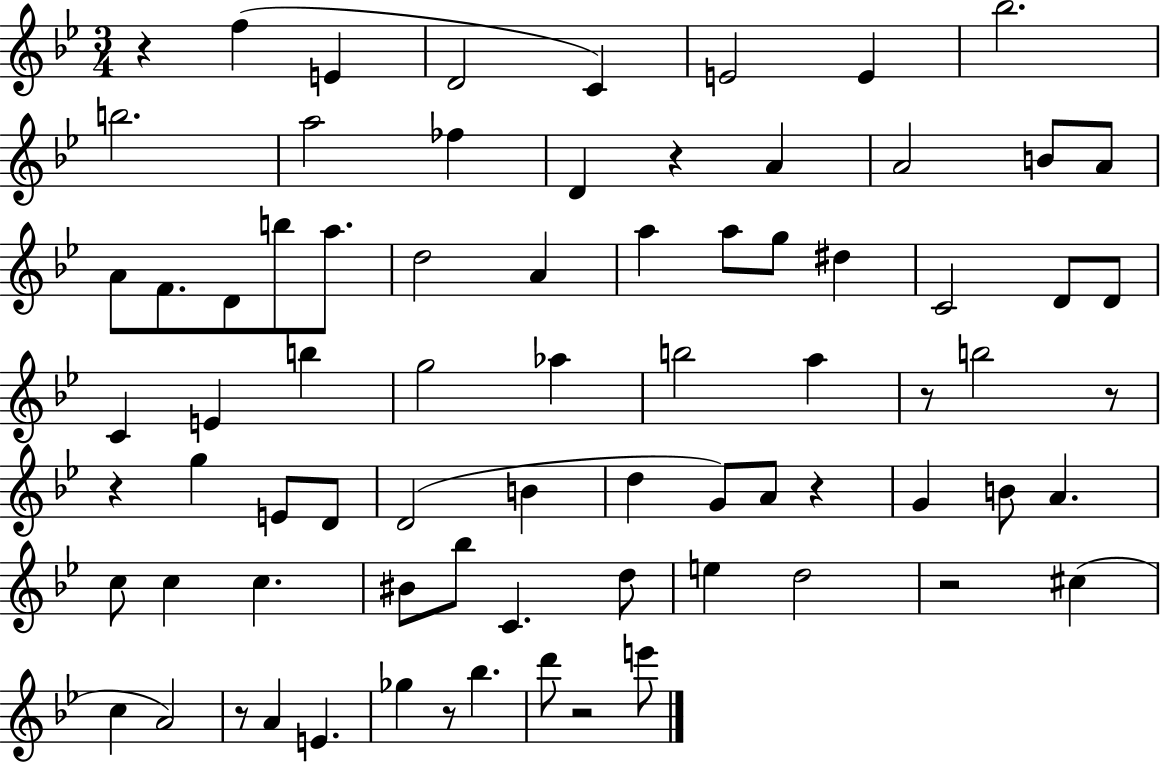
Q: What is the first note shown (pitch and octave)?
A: F5